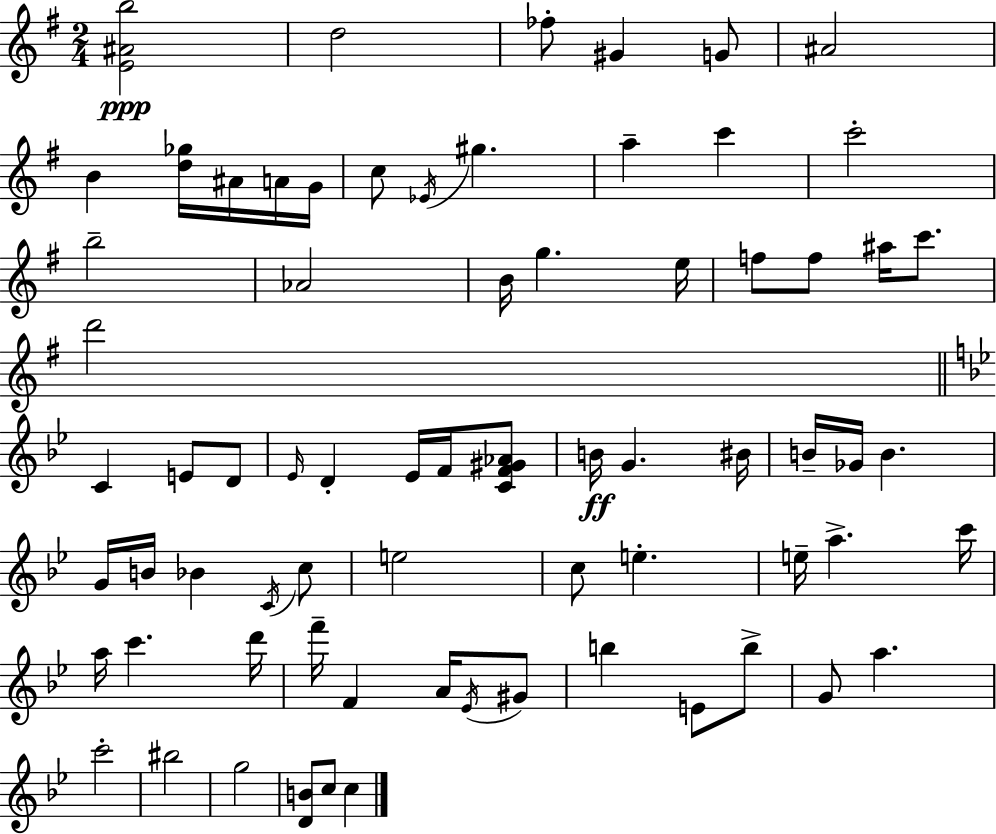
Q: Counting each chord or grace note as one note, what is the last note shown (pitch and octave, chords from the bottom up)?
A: C5